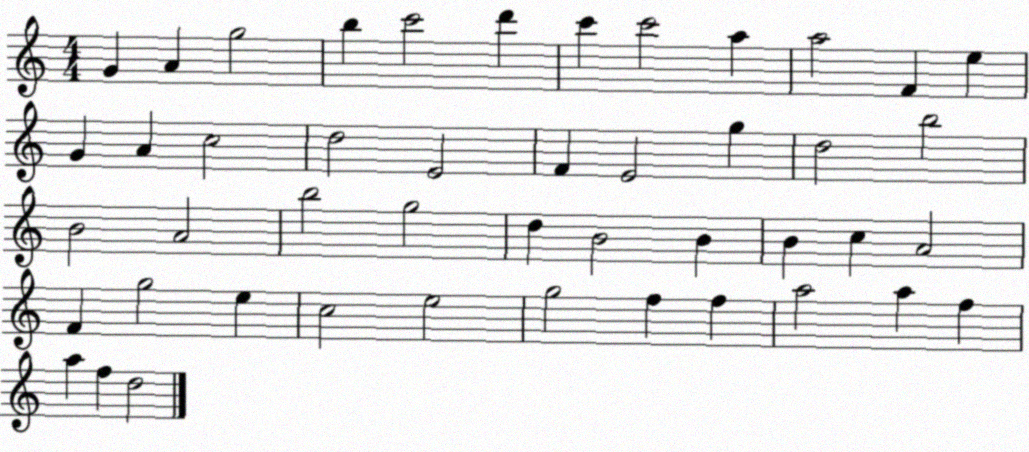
X:1
T:
M:4/4
L:1/8
K:C
G2 A2 g4 | b2 c'4 d'2 | c'2 c'4 a2 | a4 F2 e2 |
G2 A2 c4 | d4 E4 | F2 E4 g2 | d4 b4 |
B4 A4 | b4 g4 | d2 B4 B2 | B2 c2 A4 |
F2 g4 e2 | c4 e4 | g4 f2 f2 | a4 a2 f2 |
a2 f2 d4 |]